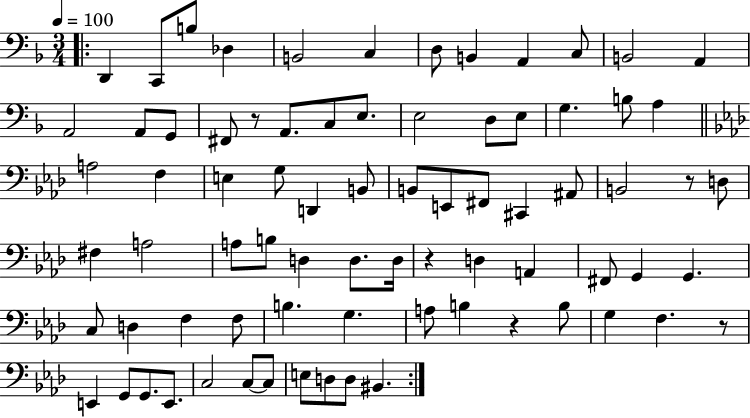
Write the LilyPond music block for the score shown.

{
  \clef bass
  \numericTimeSignature
  \time 3/4
  \key f \major
  \tempo 4 = 100
  \repeat volta 2 { \bar ".|:" d,4 c,8 b8 des4 | b,2 c4 | d8 b,4 a,4 c8 | b,2 a,4 | \break a,2 a,8 g,8 | fis,8 r8 a,8. c8 e8. | e2 d8 e8 | g4. b8 a4 | \break \bar "||" \break \key f \minor a2 f4 | e4 g8 d,4 b,8 | b,8 e,8 fis,8 cis,4 ais,8 | b,2 r8 d8 | \break fis4 a2 | a8 b8 d4 d8. d16 | r4 d4 a,4 | fis,8 g,4 g,4. | \break c8 d4 f4 f8 | b4. g4. | a8 b4 r4 b8 | g4 f4. r8 | \break e,4 g,8 g,8. e,8. | c2 c8~ c8 | e8 d8 d8 bis,4. | }
}